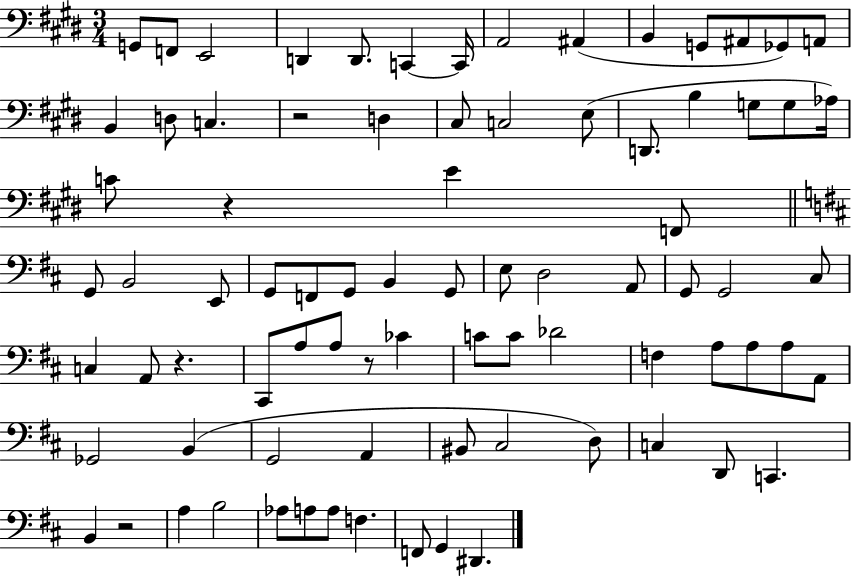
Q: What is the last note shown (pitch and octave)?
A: D#2